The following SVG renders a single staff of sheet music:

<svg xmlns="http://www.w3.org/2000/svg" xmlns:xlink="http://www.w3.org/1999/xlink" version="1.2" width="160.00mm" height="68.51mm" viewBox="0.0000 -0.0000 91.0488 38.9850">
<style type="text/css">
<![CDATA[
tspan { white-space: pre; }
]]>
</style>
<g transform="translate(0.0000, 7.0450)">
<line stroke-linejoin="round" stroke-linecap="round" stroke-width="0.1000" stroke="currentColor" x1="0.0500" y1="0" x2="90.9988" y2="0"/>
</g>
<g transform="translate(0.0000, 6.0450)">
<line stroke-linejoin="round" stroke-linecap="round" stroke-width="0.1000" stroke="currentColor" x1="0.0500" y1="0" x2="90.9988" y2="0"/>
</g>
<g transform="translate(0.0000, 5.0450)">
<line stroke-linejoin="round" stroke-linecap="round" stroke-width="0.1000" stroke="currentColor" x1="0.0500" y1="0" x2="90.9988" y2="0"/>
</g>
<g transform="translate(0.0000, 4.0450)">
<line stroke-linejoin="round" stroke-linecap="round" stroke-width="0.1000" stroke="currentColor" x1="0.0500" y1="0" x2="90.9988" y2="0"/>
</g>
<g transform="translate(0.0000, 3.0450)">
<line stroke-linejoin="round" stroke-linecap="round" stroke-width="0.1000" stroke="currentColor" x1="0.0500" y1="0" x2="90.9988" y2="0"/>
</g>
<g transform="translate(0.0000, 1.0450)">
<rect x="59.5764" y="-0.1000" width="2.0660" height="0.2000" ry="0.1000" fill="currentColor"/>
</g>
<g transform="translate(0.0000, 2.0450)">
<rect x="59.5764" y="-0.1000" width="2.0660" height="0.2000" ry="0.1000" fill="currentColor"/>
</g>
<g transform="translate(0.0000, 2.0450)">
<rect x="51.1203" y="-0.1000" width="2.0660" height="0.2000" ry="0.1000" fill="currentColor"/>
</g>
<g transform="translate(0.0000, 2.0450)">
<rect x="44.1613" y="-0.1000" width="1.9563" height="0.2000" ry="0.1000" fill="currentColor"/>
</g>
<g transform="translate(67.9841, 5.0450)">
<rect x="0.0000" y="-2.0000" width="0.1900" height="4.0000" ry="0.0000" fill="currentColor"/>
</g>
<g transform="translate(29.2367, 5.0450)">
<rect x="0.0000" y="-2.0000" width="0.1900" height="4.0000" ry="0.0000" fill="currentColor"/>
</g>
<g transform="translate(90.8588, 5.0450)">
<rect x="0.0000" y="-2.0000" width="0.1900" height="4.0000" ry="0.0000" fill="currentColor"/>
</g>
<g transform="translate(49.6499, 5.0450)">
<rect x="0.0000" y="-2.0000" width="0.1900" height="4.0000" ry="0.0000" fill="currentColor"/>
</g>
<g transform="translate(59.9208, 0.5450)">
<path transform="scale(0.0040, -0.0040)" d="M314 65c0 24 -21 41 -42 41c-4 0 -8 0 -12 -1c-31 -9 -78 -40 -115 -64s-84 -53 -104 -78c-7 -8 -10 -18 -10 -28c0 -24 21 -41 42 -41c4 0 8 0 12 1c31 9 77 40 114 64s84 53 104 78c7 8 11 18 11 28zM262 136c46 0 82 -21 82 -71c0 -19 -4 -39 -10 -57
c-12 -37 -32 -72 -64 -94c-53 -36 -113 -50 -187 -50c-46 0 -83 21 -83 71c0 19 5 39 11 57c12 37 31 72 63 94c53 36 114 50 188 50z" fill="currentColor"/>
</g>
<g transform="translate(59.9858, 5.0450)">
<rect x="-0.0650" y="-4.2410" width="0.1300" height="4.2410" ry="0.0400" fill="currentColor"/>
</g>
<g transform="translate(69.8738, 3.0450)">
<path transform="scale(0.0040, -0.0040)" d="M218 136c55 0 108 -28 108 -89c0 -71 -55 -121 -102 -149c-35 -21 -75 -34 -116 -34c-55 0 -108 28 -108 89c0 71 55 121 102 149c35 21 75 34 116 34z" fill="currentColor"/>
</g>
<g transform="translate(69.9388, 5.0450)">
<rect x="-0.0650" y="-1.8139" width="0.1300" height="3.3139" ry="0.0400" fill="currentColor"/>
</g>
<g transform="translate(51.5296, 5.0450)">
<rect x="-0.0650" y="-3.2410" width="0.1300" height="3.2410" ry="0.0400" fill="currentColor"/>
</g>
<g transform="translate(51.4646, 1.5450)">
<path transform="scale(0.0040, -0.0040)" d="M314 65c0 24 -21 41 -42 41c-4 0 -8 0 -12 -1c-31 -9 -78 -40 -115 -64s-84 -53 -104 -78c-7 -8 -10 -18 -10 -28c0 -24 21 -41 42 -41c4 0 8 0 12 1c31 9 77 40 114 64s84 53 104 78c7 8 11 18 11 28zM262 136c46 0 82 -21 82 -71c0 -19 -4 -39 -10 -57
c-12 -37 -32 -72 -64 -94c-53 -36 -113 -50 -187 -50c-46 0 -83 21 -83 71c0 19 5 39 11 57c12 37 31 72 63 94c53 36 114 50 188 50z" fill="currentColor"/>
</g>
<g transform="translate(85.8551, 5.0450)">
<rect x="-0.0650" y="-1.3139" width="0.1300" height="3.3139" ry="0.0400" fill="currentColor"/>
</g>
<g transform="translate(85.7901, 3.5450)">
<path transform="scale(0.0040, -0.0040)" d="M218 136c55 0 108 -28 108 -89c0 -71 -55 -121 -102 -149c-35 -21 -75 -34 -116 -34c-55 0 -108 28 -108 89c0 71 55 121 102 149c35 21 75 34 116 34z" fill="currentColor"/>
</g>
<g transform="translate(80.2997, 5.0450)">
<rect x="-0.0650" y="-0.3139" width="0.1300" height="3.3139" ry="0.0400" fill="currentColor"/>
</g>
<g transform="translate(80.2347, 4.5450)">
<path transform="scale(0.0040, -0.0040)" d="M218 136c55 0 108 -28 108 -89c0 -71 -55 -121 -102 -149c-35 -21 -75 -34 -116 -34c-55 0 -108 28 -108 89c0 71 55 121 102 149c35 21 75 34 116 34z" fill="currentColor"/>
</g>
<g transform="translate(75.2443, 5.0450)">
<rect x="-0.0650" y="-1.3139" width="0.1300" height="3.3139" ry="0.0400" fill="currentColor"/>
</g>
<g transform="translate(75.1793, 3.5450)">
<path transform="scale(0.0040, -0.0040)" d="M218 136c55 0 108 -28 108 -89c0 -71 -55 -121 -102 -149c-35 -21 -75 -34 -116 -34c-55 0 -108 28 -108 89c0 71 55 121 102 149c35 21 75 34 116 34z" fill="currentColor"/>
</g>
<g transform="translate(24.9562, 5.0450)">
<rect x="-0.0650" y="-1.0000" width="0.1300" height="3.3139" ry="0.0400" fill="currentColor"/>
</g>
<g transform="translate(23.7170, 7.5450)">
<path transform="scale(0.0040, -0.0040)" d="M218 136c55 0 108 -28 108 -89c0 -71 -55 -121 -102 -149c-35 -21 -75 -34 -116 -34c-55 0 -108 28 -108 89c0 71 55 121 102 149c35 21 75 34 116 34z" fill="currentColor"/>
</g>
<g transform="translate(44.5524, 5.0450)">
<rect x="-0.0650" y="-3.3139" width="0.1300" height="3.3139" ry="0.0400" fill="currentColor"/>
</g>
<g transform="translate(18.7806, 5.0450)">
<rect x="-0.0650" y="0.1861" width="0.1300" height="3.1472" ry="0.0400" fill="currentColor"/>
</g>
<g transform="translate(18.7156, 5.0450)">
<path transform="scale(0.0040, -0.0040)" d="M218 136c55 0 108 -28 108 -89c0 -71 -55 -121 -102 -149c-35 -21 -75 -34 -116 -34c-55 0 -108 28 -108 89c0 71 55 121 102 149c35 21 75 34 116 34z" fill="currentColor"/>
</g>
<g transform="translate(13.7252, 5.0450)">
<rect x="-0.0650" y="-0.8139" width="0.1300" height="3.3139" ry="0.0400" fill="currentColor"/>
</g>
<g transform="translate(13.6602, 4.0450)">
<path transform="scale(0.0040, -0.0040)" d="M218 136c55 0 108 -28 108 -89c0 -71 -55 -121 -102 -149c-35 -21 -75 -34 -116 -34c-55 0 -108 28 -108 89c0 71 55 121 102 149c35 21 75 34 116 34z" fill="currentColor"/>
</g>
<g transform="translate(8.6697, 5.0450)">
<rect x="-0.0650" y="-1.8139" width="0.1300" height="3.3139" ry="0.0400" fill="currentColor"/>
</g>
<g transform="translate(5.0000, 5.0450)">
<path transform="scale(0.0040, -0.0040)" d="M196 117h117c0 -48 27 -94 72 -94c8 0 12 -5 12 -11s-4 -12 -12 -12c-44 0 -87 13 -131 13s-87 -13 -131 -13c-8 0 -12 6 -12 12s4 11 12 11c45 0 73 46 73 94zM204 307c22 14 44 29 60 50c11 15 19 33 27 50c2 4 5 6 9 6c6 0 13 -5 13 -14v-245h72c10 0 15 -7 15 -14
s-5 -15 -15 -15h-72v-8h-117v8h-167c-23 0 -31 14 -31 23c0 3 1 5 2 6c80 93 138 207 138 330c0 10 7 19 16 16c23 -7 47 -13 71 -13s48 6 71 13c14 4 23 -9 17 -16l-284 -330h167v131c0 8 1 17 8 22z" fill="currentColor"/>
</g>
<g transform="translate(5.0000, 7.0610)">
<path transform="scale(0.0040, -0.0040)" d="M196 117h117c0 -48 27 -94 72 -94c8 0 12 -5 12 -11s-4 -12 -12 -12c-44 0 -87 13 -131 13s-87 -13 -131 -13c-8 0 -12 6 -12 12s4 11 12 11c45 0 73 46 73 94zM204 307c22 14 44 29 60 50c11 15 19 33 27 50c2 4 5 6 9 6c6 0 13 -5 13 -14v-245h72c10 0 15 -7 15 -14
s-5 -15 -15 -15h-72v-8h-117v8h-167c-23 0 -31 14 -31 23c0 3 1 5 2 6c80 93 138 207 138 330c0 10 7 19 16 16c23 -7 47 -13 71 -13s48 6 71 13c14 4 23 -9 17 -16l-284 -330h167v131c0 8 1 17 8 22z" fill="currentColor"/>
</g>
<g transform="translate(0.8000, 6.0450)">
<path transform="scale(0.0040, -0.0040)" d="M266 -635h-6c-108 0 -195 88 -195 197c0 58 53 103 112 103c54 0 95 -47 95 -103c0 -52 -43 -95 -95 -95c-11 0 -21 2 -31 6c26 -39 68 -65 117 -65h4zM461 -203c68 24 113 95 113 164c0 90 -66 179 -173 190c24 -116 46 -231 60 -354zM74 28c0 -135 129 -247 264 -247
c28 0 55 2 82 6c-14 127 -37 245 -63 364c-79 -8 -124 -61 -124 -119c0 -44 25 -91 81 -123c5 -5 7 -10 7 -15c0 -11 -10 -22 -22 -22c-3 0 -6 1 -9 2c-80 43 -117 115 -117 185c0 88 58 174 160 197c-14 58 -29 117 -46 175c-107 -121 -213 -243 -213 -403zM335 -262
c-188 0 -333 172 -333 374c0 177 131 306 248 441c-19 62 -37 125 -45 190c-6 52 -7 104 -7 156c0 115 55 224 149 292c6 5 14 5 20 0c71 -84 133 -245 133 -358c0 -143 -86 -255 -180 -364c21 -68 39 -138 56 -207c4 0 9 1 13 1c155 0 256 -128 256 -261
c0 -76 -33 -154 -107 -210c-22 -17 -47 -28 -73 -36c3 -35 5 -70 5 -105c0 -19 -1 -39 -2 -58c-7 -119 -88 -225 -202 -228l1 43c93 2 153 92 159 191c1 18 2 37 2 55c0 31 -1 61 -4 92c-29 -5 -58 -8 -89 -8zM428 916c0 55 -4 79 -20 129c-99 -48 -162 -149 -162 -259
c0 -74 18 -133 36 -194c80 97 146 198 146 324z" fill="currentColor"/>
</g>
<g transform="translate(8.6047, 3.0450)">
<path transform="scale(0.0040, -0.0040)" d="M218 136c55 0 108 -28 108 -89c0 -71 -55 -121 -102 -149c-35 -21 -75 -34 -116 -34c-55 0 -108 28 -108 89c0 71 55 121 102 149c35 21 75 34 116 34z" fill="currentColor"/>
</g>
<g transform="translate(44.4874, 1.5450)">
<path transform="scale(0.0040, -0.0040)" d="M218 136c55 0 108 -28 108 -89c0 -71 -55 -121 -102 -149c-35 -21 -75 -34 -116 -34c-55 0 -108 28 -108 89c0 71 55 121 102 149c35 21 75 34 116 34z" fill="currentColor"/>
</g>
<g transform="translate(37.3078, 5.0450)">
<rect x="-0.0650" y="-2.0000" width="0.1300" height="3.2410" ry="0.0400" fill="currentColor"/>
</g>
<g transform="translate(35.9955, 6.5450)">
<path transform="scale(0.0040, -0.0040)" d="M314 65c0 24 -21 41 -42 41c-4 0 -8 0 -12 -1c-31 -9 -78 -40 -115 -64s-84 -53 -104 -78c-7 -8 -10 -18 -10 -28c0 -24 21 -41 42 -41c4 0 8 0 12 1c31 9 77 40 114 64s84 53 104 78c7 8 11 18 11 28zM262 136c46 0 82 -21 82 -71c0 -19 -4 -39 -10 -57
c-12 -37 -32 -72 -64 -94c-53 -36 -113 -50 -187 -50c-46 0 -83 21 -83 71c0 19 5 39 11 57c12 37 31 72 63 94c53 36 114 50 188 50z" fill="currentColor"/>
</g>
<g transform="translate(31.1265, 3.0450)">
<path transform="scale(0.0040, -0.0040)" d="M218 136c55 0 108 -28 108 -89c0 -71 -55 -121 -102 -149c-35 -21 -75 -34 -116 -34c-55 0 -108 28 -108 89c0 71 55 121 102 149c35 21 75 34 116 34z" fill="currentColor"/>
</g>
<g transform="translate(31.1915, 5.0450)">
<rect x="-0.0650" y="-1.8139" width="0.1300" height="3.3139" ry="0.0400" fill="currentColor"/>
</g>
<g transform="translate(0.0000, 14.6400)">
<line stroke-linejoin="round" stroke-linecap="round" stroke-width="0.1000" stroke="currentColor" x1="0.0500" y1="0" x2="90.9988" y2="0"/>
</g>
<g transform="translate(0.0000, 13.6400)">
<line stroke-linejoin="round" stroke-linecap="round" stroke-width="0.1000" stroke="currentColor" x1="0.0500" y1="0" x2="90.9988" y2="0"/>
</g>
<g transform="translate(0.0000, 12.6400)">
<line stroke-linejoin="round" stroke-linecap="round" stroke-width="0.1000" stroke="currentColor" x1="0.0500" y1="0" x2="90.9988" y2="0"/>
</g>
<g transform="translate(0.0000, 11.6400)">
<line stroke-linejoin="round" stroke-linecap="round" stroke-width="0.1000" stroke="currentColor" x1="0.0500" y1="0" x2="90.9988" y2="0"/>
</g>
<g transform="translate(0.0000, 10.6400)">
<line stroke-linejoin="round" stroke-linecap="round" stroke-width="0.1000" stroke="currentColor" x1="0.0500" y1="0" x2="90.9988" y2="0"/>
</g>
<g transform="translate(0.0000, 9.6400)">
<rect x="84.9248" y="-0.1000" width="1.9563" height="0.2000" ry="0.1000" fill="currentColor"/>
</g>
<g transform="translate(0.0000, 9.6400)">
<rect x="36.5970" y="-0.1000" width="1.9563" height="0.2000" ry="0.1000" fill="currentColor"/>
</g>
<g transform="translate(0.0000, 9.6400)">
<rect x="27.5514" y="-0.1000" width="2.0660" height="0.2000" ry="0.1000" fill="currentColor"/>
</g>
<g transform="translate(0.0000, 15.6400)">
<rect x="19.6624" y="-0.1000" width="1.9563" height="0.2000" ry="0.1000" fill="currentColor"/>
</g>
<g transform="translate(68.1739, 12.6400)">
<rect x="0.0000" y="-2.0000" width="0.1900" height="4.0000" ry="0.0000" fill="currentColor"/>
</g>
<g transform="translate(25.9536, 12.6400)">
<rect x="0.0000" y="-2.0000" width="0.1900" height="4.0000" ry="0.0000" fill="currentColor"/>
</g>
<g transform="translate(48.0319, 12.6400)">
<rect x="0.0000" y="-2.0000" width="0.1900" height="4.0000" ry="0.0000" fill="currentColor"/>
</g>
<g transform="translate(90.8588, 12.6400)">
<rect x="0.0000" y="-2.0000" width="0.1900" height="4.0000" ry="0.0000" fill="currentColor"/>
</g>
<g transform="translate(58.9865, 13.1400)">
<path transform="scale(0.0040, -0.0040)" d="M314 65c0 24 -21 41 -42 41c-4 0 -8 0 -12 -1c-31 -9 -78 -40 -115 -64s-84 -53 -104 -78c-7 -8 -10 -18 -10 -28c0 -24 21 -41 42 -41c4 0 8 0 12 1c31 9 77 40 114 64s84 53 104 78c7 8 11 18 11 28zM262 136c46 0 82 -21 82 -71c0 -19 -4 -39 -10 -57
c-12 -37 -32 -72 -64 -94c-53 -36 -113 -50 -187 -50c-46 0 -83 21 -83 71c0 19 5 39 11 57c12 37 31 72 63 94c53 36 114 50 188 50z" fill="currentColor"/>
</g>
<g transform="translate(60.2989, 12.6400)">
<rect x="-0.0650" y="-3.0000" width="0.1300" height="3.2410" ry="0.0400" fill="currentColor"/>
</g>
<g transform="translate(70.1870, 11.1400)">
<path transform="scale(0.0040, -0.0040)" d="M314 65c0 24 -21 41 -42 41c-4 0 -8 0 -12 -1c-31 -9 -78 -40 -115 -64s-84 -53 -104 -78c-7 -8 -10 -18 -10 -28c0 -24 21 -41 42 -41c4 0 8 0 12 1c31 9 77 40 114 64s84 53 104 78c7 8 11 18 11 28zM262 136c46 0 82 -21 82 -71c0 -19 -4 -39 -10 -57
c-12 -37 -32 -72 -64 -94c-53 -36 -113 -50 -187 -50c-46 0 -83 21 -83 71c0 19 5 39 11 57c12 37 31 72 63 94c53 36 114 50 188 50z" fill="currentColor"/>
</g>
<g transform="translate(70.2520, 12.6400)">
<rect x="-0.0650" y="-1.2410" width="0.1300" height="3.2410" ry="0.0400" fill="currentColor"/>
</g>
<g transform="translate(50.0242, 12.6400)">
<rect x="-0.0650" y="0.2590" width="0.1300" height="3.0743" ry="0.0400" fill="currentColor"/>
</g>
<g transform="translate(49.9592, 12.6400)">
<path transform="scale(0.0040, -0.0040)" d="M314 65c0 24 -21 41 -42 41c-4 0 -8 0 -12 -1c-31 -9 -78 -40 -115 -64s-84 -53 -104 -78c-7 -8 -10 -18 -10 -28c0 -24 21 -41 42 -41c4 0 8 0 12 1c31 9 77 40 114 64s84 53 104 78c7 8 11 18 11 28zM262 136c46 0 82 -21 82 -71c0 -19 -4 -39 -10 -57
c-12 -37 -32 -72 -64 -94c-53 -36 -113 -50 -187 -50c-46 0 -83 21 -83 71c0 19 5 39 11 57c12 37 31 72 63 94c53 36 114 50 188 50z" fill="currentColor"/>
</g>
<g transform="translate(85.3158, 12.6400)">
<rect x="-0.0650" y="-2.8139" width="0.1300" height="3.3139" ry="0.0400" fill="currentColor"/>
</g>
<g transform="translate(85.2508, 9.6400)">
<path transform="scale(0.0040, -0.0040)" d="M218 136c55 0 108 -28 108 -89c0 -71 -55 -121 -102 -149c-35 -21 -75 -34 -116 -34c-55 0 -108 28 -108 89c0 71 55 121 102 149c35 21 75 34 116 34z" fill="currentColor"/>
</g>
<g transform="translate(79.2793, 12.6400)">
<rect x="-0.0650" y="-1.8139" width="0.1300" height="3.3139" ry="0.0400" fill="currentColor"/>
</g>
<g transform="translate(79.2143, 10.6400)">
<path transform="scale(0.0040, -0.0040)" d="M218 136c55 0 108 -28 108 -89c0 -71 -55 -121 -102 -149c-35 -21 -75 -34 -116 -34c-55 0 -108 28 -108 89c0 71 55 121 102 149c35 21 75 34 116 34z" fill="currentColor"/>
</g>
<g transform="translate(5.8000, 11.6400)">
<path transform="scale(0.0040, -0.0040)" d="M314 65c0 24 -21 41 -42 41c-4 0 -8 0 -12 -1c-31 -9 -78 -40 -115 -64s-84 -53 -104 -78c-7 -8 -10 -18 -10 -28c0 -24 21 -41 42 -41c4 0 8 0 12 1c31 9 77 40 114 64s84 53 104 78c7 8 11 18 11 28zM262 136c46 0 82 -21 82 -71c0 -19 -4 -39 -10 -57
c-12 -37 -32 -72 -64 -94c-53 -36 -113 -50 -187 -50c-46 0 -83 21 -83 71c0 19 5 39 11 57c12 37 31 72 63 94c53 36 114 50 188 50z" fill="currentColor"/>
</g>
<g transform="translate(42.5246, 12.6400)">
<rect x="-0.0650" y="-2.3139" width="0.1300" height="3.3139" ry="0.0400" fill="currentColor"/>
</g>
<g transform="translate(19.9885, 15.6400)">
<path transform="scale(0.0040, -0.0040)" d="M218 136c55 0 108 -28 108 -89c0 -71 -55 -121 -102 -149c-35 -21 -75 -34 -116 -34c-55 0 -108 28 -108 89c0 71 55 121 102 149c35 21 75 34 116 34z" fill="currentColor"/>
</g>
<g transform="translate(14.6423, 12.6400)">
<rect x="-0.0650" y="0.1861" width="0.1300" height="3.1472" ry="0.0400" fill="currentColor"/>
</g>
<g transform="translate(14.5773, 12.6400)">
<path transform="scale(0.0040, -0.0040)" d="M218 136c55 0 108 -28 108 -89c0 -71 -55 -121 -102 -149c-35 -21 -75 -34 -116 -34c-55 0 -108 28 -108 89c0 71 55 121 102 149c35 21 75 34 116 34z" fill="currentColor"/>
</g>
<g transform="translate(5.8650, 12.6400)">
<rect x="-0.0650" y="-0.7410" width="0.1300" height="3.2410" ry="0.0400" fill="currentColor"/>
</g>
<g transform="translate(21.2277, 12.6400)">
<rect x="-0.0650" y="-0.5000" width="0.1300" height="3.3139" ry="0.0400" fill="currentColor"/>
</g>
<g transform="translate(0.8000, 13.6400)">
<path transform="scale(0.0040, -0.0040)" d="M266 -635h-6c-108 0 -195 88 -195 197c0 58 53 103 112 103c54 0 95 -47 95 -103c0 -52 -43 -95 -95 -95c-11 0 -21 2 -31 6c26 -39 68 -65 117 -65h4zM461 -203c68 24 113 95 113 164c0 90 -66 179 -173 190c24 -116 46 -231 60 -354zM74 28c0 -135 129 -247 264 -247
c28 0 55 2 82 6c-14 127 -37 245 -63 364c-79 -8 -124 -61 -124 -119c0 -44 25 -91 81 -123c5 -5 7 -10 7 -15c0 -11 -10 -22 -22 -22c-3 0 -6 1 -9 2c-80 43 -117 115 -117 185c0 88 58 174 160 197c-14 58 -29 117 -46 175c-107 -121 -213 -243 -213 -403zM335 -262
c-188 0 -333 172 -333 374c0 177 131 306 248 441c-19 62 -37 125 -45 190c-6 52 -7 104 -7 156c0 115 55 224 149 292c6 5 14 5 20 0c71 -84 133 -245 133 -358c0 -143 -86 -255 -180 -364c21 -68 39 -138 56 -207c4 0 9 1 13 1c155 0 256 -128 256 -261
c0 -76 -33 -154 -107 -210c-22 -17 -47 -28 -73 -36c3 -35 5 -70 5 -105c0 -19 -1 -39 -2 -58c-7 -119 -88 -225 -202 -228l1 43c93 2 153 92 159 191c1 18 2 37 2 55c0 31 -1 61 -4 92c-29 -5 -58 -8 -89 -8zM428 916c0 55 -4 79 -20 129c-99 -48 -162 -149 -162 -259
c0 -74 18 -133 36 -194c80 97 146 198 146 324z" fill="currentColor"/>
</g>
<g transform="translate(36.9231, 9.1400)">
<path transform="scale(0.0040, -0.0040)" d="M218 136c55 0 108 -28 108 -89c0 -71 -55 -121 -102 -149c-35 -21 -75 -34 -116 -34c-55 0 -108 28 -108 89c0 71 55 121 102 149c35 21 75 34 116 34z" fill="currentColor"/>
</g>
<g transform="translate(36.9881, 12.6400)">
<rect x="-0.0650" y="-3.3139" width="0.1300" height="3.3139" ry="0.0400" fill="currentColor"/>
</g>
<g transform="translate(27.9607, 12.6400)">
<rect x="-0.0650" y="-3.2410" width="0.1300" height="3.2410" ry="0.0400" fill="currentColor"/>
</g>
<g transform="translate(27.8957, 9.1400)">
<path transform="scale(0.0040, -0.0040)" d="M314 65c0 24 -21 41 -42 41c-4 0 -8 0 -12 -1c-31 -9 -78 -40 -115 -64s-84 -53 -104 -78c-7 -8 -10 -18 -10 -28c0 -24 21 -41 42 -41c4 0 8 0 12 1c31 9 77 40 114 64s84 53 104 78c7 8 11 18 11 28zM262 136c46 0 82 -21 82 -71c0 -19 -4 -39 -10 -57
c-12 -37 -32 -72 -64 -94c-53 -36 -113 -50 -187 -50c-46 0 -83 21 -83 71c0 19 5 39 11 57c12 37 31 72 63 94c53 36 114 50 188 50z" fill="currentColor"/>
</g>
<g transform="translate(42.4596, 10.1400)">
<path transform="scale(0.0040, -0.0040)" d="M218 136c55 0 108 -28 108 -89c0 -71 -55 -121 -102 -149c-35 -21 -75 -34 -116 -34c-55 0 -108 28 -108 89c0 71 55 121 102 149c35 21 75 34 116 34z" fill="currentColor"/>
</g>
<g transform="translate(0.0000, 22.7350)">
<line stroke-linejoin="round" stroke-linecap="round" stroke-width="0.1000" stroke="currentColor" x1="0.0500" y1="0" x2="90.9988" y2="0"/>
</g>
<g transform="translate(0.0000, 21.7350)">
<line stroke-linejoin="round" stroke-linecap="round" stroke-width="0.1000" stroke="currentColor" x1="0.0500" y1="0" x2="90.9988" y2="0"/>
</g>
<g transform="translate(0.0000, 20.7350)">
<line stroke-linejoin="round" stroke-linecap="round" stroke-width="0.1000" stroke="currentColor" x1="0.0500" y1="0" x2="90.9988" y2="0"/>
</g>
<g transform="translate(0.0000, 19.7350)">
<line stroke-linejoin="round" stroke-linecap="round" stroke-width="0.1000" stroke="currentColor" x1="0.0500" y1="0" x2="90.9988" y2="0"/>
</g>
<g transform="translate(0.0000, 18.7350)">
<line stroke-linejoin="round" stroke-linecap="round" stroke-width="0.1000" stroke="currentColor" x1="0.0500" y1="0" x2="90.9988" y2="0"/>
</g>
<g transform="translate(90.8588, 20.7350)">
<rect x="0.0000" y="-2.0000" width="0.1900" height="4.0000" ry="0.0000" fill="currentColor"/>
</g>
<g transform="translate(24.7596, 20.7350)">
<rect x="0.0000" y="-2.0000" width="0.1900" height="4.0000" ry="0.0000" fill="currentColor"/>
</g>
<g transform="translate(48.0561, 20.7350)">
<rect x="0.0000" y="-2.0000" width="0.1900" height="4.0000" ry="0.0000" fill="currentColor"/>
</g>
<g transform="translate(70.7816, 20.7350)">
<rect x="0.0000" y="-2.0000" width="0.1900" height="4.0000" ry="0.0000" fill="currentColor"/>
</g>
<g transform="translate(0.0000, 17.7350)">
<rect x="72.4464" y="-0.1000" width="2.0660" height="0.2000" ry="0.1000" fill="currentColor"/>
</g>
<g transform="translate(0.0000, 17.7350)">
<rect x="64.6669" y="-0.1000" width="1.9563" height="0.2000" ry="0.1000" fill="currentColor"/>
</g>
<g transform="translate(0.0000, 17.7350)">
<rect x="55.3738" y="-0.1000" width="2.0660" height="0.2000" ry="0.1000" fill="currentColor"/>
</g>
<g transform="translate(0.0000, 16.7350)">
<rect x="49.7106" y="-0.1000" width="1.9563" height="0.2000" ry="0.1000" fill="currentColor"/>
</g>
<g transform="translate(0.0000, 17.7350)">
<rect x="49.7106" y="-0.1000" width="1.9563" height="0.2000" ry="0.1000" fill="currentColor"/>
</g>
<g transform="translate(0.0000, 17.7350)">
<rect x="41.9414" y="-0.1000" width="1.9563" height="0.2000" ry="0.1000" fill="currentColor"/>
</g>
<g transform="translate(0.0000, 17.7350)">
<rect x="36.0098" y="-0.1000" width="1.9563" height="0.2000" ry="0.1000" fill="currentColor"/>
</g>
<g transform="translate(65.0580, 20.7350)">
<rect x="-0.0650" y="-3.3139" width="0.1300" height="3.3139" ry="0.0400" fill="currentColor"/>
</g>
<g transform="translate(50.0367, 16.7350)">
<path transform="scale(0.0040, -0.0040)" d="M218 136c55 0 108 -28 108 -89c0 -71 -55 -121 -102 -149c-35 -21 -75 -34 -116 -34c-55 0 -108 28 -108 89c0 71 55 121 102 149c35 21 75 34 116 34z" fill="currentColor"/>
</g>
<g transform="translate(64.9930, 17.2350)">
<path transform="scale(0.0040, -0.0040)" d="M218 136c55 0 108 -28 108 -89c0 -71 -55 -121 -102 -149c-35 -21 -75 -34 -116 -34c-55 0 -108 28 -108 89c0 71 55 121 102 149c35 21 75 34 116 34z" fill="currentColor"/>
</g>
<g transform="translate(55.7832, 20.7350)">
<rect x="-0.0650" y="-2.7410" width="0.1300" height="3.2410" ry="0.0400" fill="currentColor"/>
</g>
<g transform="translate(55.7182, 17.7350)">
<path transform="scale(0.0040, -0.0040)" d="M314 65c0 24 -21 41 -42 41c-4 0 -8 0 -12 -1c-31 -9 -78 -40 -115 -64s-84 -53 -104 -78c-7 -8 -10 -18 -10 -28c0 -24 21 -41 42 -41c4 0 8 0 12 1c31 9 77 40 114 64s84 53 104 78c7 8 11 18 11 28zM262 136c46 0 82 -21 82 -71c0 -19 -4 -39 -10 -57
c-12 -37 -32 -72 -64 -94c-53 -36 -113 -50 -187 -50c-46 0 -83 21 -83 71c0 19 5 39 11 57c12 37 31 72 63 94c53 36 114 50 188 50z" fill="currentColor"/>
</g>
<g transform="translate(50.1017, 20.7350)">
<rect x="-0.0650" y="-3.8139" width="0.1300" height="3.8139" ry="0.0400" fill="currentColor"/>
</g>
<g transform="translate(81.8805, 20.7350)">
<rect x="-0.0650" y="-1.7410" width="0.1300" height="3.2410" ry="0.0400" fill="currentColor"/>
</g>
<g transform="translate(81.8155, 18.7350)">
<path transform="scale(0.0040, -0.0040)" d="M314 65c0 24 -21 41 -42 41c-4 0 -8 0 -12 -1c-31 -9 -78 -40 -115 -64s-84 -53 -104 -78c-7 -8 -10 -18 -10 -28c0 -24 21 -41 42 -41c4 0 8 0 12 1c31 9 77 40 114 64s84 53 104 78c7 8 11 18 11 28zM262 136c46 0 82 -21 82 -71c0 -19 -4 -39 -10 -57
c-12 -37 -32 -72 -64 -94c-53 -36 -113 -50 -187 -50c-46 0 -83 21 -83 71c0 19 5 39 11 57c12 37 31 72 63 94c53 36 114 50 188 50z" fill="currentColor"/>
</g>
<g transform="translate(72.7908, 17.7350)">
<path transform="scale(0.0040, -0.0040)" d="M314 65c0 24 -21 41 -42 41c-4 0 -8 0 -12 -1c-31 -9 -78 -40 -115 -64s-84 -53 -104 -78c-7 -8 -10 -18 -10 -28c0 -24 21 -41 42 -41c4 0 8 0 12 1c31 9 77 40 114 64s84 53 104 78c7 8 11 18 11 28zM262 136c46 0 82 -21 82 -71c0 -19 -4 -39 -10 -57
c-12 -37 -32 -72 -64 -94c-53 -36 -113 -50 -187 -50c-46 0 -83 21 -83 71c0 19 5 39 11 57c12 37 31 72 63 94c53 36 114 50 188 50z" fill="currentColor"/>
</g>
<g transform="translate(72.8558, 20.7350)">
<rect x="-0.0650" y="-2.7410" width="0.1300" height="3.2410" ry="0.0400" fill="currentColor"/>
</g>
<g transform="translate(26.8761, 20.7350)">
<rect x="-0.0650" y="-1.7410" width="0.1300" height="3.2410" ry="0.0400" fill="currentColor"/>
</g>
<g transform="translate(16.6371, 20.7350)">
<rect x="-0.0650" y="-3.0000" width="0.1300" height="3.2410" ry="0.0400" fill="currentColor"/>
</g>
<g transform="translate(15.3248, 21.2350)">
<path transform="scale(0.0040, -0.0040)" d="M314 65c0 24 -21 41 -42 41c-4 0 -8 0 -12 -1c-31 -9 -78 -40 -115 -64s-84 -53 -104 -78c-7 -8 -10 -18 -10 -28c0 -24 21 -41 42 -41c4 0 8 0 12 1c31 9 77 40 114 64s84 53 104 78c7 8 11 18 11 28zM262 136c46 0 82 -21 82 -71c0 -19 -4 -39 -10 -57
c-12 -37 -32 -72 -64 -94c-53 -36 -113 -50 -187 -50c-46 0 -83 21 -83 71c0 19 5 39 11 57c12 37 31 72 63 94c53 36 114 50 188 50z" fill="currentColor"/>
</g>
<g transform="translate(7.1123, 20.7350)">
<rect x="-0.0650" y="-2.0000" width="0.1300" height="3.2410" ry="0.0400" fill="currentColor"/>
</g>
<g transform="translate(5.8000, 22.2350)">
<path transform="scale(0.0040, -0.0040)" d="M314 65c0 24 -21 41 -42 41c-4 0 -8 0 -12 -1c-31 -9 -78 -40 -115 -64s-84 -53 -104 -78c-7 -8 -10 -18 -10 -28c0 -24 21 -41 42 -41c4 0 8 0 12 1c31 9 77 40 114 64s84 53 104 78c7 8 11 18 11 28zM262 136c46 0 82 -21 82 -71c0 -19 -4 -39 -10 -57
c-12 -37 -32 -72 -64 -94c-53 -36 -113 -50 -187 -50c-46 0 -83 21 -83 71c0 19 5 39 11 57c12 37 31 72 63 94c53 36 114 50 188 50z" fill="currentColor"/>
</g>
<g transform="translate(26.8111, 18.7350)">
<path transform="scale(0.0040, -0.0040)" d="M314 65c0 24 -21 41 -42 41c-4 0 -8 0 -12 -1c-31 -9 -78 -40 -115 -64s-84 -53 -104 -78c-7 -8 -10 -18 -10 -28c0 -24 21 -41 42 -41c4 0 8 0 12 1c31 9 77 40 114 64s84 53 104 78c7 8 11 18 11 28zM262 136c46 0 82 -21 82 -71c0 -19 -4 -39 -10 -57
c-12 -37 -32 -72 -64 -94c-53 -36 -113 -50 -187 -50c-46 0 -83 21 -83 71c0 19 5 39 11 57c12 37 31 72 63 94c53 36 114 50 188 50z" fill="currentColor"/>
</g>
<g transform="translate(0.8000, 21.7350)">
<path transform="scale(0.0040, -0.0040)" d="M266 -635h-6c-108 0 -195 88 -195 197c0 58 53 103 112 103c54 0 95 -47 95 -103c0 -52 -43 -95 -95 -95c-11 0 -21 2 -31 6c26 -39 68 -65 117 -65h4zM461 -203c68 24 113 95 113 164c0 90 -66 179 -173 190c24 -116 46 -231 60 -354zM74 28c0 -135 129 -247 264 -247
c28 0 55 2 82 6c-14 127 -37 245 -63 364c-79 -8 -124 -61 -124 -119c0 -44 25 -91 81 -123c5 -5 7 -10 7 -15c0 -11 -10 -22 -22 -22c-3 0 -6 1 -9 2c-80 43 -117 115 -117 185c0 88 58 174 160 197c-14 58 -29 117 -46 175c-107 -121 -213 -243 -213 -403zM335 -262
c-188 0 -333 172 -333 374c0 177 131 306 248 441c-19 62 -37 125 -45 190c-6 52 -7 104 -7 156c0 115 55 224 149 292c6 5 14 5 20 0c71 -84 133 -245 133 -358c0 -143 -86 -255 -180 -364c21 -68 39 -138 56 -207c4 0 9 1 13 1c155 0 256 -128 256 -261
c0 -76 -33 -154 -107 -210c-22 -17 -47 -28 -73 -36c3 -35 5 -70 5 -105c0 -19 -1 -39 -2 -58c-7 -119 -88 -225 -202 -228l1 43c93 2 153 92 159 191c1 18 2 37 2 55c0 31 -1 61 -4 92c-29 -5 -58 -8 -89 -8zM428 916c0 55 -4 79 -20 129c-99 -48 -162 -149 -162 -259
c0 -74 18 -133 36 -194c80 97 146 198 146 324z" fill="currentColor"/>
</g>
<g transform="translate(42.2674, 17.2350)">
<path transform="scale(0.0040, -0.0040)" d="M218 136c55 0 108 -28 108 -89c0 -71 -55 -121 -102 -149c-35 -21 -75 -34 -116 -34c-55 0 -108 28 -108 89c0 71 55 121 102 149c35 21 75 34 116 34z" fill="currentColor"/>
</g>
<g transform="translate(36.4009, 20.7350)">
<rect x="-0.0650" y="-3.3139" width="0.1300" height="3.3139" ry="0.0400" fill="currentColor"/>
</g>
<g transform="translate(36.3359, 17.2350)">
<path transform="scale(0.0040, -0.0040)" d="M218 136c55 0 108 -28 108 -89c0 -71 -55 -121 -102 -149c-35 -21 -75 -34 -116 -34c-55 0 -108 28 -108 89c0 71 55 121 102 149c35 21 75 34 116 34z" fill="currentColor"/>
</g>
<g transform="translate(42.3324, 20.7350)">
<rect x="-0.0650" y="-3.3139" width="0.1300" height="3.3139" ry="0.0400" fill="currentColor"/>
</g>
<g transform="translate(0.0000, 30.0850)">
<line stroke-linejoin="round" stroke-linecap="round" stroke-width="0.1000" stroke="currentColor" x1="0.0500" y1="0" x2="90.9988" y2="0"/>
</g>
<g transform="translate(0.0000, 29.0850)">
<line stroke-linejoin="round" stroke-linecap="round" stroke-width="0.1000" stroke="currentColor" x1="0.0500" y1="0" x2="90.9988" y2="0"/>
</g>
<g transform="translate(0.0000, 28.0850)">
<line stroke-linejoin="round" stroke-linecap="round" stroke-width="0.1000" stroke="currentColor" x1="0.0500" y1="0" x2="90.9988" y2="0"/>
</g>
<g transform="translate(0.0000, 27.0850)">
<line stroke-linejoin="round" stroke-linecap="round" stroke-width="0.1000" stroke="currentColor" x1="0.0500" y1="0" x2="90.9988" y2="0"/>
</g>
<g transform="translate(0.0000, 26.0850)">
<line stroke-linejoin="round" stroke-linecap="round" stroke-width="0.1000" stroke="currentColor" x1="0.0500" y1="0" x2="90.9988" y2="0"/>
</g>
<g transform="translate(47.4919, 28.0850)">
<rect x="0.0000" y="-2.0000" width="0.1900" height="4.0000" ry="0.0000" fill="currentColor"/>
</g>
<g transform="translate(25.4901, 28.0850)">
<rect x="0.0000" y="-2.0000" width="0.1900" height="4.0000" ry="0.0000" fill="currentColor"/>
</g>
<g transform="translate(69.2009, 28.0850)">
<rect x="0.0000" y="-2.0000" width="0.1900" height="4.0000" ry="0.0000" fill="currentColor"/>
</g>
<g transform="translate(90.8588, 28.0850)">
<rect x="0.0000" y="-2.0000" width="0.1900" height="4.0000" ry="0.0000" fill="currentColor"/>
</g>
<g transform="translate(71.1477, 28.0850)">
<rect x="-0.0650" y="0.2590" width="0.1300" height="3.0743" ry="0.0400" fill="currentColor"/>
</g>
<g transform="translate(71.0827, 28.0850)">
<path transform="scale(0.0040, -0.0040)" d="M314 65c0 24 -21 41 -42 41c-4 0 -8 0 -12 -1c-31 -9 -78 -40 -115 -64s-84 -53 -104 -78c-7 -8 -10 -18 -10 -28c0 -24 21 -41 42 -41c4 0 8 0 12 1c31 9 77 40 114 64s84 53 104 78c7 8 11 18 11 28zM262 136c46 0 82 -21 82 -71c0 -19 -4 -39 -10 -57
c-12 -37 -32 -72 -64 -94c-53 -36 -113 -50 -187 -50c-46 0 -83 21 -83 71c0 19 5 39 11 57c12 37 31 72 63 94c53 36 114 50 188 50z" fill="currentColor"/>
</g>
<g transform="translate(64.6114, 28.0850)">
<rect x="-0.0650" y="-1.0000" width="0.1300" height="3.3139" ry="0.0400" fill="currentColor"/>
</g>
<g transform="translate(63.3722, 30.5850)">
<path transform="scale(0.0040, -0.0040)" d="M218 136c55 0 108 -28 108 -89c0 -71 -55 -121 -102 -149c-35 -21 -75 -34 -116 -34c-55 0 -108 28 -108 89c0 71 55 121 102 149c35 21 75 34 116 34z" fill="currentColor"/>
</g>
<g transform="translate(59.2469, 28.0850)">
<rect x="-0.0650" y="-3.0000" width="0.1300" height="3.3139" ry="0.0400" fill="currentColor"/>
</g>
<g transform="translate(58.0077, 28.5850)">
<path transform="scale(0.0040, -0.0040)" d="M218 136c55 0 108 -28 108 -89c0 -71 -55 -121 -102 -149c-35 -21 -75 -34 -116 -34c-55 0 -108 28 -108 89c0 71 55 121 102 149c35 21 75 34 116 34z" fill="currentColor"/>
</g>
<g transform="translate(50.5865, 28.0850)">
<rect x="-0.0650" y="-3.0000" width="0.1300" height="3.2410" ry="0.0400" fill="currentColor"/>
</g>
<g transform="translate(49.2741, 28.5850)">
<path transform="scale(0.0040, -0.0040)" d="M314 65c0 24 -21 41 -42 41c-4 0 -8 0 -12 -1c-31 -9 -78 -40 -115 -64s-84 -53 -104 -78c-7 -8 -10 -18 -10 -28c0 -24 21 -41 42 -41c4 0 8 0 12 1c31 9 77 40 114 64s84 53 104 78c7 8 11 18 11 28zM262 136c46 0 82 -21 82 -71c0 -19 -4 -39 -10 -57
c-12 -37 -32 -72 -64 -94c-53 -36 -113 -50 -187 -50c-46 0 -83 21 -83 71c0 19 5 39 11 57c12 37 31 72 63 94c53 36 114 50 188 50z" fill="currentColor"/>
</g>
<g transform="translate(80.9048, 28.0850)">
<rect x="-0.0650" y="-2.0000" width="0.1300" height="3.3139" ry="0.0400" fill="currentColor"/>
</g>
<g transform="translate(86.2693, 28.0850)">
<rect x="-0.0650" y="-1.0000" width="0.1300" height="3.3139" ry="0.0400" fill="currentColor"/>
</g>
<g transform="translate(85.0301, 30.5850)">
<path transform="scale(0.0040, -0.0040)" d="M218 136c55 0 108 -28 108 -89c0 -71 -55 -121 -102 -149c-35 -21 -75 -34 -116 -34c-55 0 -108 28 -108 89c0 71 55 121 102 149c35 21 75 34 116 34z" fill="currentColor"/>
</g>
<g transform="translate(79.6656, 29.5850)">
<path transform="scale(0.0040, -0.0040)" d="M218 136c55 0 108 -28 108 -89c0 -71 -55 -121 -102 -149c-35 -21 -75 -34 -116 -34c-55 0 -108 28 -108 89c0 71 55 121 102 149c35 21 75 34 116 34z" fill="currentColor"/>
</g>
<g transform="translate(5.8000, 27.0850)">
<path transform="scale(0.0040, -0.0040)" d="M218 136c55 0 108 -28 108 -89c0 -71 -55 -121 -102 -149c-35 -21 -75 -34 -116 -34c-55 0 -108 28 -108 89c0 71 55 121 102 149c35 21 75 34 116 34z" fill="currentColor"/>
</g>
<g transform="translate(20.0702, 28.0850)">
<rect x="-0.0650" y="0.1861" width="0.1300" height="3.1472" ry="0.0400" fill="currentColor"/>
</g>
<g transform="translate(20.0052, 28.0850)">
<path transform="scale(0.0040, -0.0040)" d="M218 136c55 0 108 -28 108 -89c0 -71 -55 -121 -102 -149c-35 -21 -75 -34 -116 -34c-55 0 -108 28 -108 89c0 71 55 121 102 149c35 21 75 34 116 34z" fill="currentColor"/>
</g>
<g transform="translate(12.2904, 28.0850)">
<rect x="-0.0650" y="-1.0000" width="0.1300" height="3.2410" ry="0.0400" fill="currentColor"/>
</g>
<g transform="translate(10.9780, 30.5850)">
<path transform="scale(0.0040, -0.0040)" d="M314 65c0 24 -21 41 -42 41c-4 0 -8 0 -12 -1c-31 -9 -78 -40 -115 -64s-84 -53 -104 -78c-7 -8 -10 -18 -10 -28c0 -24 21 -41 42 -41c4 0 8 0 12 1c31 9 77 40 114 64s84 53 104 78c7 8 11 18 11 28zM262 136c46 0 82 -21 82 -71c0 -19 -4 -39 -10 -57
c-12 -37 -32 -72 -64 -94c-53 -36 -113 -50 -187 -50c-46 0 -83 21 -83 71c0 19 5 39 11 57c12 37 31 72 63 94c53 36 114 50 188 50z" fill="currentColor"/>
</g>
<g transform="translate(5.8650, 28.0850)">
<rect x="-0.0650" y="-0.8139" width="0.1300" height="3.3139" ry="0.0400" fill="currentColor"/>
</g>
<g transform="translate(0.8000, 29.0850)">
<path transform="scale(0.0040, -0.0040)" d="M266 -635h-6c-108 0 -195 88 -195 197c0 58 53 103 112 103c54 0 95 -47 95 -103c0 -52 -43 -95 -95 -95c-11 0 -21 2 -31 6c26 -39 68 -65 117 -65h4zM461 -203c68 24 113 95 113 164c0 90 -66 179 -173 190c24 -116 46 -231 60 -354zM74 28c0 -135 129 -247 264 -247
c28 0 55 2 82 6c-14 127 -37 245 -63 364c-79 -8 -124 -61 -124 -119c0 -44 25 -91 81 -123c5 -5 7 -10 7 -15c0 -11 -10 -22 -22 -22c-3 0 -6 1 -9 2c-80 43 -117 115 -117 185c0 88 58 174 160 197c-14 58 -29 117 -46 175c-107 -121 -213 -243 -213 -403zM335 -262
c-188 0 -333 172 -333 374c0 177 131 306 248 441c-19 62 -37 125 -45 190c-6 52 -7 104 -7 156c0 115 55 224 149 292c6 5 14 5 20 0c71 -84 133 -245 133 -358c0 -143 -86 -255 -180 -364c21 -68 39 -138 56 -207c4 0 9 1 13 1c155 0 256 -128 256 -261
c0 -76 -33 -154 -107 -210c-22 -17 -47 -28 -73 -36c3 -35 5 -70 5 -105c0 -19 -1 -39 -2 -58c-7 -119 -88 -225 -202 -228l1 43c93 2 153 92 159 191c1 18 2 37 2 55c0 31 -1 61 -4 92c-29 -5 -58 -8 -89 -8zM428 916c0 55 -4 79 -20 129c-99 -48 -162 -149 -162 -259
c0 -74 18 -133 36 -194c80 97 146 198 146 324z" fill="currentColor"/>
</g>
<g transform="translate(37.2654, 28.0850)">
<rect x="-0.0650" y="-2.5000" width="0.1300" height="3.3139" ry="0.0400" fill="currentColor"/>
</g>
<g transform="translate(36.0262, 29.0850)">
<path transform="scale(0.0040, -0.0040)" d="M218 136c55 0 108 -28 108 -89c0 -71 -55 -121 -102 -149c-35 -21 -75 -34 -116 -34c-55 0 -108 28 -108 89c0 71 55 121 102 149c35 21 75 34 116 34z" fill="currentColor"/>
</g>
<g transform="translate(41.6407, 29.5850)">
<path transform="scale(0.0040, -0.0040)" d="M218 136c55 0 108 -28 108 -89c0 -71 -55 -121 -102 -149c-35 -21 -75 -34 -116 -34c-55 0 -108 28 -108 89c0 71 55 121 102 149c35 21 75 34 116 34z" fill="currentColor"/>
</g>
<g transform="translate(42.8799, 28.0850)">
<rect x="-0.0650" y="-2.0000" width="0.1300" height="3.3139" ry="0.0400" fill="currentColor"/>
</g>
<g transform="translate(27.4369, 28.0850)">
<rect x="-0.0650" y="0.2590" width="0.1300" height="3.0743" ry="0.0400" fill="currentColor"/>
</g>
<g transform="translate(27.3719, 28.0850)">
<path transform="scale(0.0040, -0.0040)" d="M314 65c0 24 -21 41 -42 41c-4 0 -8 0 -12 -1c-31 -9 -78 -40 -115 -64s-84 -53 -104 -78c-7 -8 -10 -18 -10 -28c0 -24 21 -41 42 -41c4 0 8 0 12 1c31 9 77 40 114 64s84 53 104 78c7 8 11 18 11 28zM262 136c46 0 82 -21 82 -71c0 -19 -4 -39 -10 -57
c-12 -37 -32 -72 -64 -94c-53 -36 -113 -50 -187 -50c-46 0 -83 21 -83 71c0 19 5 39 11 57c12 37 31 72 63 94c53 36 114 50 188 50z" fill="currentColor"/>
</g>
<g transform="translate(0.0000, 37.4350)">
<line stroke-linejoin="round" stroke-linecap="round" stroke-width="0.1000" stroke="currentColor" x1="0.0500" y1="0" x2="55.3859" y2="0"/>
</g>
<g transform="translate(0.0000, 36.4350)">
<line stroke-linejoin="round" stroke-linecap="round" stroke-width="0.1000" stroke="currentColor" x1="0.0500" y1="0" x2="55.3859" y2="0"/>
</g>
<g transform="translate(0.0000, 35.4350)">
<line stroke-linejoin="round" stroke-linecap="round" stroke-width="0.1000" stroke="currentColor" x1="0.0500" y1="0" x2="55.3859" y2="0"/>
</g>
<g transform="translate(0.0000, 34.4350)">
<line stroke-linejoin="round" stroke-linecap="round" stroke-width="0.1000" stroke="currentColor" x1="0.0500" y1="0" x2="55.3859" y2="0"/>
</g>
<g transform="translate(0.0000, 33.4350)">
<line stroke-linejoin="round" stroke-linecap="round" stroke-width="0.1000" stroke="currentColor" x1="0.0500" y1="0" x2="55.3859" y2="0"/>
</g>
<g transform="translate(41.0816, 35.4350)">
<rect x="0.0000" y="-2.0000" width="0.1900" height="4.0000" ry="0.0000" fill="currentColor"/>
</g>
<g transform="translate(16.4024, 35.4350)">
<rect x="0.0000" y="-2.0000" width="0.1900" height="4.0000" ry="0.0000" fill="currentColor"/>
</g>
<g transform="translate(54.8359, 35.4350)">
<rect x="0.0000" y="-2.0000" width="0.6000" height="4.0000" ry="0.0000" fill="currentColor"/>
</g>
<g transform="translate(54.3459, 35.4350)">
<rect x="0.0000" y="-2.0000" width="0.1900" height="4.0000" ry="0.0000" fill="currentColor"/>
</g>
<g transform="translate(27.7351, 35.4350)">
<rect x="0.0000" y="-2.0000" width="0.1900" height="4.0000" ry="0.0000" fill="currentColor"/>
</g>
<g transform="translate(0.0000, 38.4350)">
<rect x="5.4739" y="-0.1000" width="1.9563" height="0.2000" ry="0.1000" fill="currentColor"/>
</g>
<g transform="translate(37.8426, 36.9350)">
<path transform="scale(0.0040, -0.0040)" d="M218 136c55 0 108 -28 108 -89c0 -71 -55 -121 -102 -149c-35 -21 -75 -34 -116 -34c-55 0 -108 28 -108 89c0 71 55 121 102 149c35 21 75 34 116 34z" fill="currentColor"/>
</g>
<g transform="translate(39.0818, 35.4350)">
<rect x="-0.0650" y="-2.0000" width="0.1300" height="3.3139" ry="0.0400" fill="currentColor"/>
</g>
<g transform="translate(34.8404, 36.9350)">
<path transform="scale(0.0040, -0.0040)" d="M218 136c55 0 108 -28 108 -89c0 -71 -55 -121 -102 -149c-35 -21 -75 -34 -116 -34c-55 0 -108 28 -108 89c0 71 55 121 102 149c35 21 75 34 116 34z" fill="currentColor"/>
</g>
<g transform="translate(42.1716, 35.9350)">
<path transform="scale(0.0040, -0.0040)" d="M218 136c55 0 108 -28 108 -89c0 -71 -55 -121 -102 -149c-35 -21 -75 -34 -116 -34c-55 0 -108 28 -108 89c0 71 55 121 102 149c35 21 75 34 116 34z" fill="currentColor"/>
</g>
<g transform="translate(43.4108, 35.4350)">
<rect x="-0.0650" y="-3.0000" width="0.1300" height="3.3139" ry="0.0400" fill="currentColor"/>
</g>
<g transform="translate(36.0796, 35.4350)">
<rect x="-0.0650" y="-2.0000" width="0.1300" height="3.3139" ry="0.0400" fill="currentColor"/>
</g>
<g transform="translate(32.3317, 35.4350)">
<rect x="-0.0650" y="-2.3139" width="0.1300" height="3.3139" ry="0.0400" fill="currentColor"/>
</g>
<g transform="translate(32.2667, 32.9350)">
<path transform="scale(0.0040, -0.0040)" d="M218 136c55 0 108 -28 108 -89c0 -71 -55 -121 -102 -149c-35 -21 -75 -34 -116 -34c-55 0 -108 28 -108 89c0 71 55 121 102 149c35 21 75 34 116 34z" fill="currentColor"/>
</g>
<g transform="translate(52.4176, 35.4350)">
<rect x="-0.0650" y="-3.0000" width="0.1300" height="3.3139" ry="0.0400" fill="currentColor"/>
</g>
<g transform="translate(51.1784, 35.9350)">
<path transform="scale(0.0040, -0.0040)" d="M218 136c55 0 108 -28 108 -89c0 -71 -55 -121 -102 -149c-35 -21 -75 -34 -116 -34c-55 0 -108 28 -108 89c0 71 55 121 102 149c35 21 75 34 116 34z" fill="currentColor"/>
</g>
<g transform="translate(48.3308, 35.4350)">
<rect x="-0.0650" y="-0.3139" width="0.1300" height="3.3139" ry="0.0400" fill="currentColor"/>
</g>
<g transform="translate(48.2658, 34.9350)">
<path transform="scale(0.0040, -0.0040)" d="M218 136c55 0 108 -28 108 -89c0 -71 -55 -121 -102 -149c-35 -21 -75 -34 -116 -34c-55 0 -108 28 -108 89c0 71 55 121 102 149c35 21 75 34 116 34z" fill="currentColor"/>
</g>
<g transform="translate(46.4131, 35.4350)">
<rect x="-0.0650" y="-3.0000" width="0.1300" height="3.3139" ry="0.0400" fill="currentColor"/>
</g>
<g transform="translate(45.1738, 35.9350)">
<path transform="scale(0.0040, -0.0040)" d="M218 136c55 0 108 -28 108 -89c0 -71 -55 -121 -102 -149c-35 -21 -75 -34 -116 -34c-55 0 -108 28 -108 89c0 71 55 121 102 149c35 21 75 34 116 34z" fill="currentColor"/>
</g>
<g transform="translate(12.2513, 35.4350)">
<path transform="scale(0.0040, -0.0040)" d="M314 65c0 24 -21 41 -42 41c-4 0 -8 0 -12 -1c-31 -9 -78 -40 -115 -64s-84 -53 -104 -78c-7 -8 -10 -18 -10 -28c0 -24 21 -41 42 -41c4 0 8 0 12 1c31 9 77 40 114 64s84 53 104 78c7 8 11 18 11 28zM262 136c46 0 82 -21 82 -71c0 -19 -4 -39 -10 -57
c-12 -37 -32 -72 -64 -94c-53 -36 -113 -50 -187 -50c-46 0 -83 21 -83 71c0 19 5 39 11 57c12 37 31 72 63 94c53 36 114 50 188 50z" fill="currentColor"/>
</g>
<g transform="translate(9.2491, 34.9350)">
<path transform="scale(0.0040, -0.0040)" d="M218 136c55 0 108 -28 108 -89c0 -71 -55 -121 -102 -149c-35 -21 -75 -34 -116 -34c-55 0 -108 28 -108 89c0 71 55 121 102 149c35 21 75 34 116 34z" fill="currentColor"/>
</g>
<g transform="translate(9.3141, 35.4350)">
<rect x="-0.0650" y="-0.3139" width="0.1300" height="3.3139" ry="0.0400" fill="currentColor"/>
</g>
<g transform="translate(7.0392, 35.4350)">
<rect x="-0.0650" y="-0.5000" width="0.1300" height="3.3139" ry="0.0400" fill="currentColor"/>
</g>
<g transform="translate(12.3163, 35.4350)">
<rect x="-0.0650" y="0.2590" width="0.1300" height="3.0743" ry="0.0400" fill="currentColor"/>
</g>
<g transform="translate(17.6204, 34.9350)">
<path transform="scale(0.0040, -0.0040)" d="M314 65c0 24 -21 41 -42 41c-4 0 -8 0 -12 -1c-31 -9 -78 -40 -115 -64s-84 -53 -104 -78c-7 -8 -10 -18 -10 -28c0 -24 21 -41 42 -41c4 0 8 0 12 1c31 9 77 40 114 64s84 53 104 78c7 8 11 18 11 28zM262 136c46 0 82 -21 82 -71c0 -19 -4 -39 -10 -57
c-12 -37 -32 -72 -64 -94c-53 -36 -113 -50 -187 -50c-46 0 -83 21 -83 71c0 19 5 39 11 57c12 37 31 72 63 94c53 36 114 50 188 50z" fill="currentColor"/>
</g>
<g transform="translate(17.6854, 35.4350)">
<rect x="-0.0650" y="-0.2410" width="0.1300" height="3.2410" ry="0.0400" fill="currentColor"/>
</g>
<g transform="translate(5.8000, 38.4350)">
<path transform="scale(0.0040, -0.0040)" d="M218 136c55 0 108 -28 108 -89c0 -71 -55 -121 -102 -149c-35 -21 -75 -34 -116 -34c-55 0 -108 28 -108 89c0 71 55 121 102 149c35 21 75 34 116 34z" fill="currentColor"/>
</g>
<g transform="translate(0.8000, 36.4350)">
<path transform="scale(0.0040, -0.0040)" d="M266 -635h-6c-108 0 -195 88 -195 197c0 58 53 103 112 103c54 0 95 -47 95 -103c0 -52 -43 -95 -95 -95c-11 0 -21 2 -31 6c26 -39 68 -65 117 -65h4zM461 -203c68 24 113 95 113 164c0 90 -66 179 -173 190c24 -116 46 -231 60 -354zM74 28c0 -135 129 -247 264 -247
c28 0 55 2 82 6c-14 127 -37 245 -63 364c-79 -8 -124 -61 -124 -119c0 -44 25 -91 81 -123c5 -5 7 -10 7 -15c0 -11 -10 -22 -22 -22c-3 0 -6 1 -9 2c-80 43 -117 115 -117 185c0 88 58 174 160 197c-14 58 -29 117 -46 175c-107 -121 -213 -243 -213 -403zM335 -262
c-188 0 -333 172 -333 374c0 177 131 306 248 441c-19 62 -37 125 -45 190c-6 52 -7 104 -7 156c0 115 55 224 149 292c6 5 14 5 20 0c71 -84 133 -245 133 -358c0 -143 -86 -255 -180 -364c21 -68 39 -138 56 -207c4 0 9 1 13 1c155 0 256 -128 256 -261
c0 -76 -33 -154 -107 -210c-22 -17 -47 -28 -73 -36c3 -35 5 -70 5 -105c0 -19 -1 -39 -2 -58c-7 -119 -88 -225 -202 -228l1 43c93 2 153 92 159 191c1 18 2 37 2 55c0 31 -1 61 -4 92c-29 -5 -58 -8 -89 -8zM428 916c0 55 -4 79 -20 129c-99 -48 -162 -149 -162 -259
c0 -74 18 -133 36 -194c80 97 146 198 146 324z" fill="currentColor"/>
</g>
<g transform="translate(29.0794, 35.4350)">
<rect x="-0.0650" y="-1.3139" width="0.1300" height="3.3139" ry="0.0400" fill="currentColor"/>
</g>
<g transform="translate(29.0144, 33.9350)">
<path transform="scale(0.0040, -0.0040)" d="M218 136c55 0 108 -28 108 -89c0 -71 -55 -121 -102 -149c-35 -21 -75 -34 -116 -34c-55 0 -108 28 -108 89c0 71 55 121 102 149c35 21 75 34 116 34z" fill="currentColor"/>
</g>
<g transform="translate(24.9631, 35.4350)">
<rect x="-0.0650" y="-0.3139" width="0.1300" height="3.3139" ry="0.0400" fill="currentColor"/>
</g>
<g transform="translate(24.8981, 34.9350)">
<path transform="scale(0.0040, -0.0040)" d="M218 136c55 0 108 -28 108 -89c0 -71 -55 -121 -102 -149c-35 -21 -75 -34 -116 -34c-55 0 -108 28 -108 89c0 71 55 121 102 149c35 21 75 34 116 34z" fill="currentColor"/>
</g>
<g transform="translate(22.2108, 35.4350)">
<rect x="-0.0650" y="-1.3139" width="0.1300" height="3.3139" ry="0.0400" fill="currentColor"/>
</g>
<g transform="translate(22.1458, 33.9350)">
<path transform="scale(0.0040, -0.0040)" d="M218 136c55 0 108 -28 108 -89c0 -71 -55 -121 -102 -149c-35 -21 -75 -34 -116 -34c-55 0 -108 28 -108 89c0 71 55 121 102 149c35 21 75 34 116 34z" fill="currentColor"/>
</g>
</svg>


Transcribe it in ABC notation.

X:1
T:
M:4/4
L:1/8
K:C
f2 d2 B2 D2 | f2 F4 b2 | b4 d'4 | f2 e2 c2 e2 |
d4 B2 C2 | b4 b2 g2 | B4 A4 | e4 f2 a2 |
F4 A4 | f4 b2 b2 | c'2 a4 b2 | a4 f4 |
d2 D4 B2 | B4 G2 F2 | A4 A2 D2 | B4 F2 D2 |
C2 c2 B4 | c4 e2 c2 | e2 g2 F2 F2 | A2 A2 c2 A2 |]